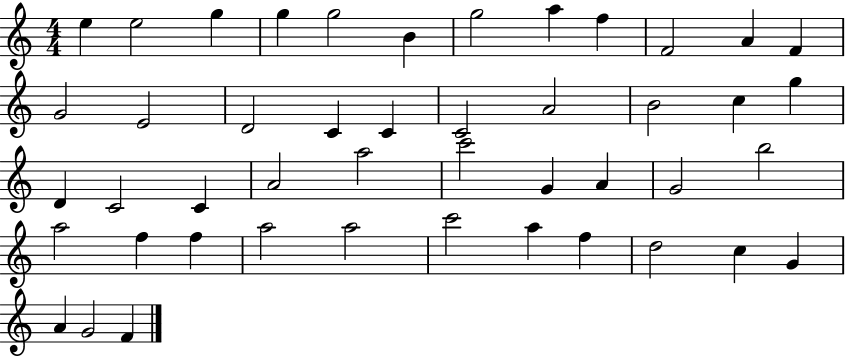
{
  \clef treble
  \numericTimeSignature
  \time 4/4
  \key c \major
  e''4 e''2 g''4 | g''4 g''2 b'4 | g''2 a''4 f''4 | f'2 a'4 f'4 | \break g'2 e'2 | d'2 c'4 c'4 | c'2 a'2 | b'2 c''4 g''4 | \break d'4 c'2 c'4 | a'2 a''2 | c'''2 g'4 a'4 | g'2 b''2 | \break a''2 f''4 f''4 | a''2 a''2 | c'''2 a''4 f''4 | d''2 c''4 g'4 | \break a'4 g'2 f'4 | \bar "|."
}